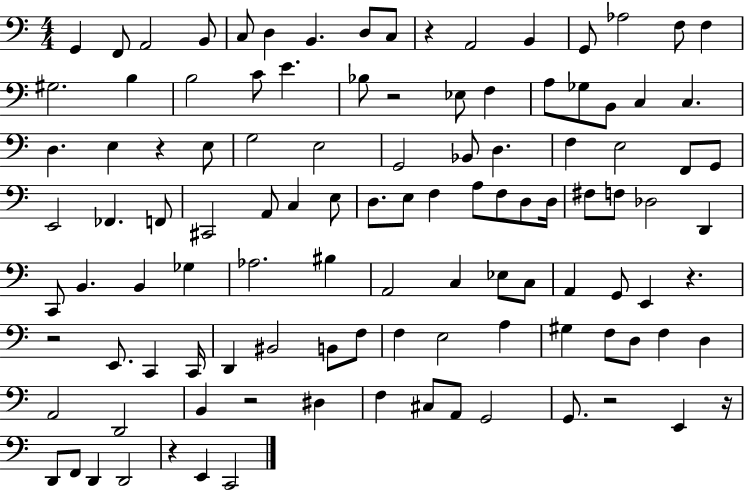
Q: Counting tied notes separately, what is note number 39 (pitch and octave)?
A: F2